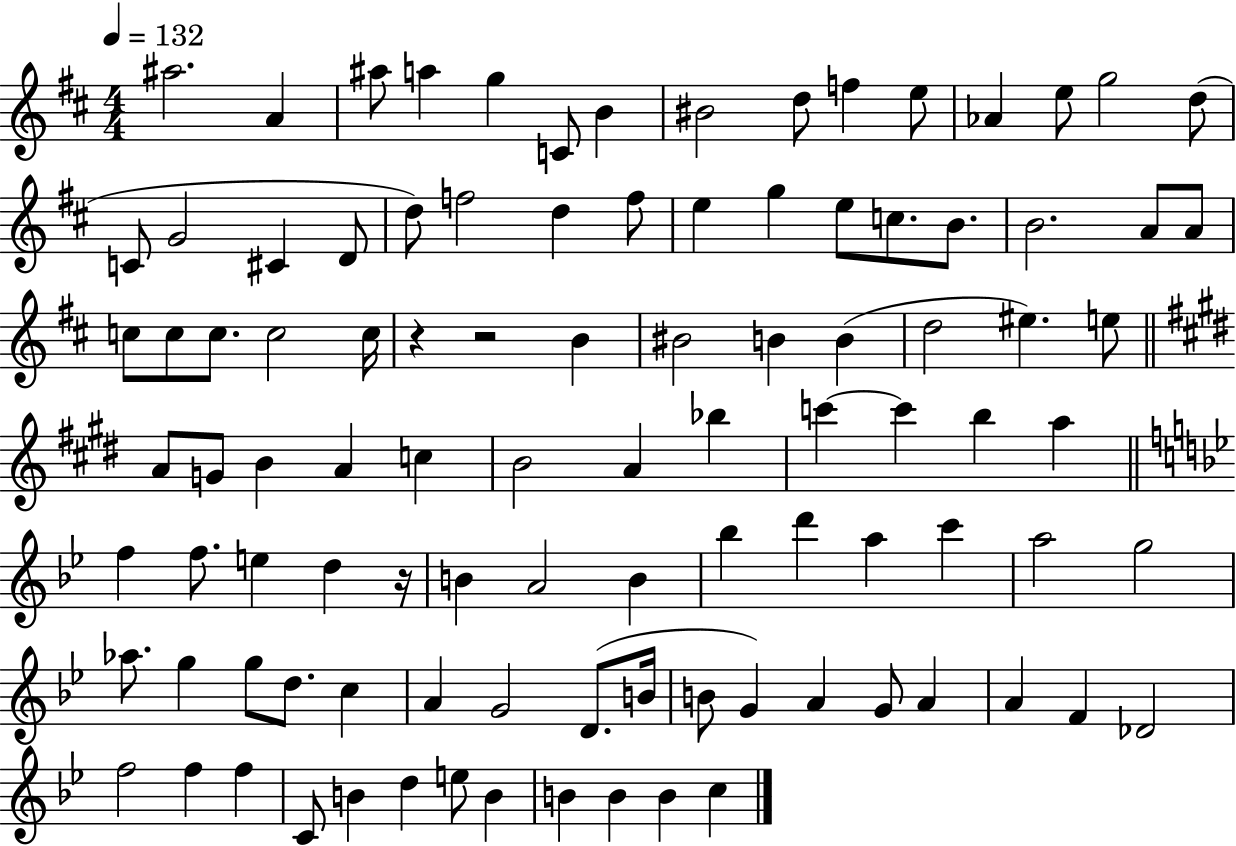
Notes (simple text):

A#5/h. A4/q A#5/e A5/q G5/q C4/e B4/q B#4/h D5/e F5/q E5/e Ab4/q E5/e G5/h D5/e C4/e G4/h C#4/q D4/e D5/e F5/h D5/q F5/e E5/q G5/q E5/e C5/e. B4/e. B4/h. A4/e A4/e C5/e C5/e C5/e. C5/h C5/s R/q R/h B4/q B#4/h B4/q B4/q D5/h E#5/q. E5/e A4/e G4/e B4/q A4/q C5/q B4/h A4/q Bb5/q C6/q C6/q B5/q A5/q F5/q F5/e. E5/q D5/q R/s B4/q A4/h B4/q Bb5/q D6/q A5/q C6/q A5/h G5/h Ab5/e. G5/q G5/e D5/e. C5/q A4/q G4/h D4/e. B4/s B4/e G4/q A4/q G4/e A4/q A4/q F4/q Db4/h F5/h F5/q F5/q C4/e B4/q D5/q E5/e B4/q B4/q B4/q B4/q C5/q